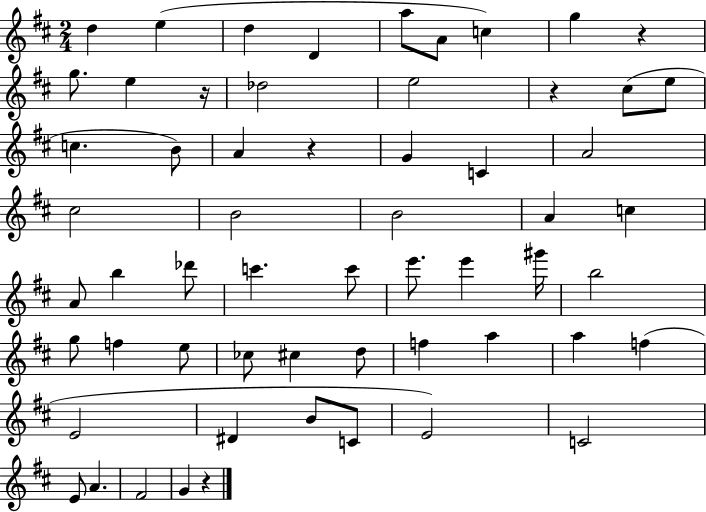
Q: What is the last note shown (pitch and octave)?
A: G4